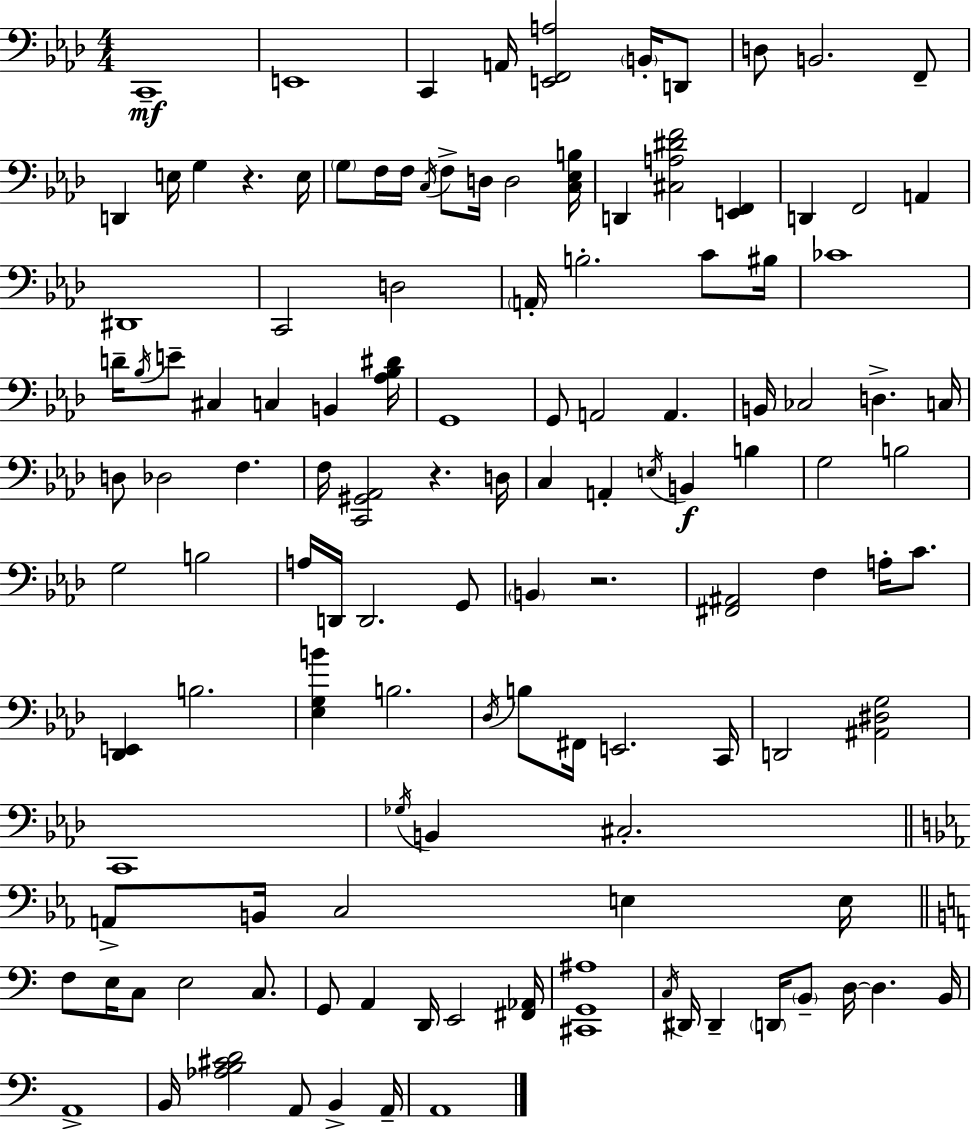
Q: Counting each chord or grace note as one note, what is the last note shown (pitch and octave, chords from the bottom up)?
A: A2